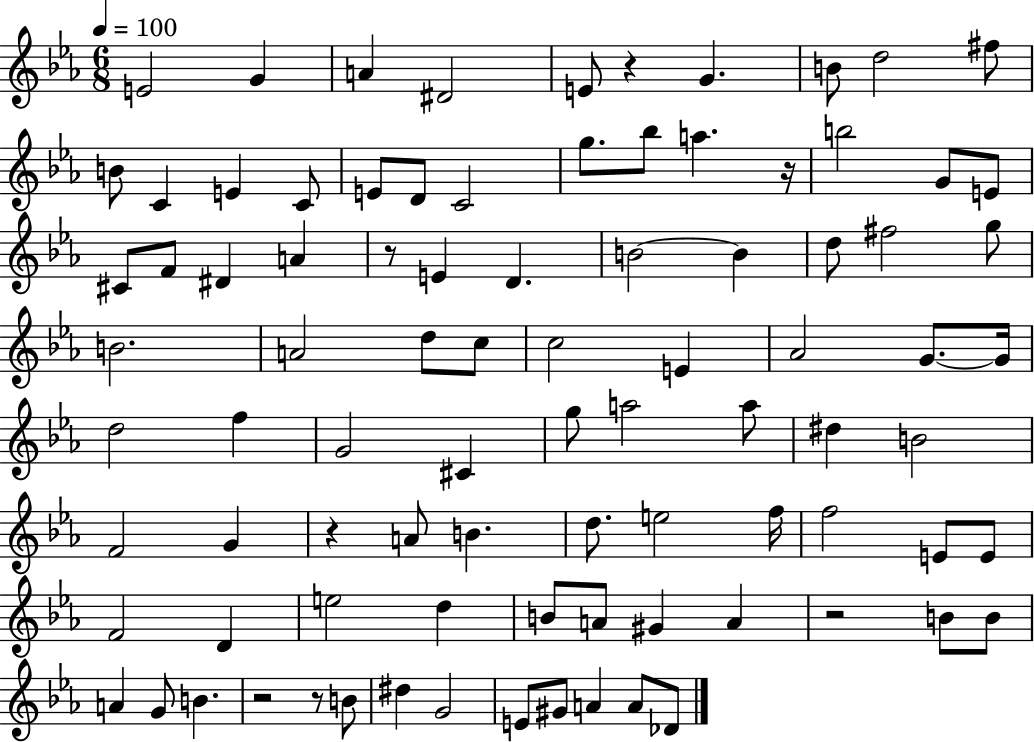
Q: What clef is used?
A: treble